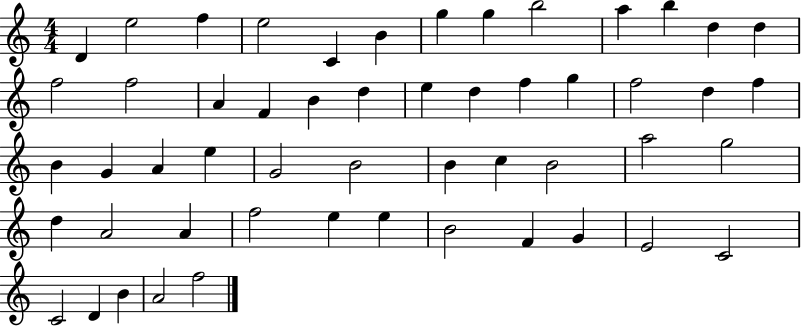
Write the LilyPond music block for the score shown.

{
  \clef treble
  \numericTimeSignature
  \time 4/4
  \key c \major
  d'4 e''2 f''4 | e''2 c'4 b'4 | g''4 g''4 b''2 | a''4 b''4 d''4 d''4 | \break f''2 f''2 | a'4 f'4 b'4 d''4 | e''4 d''4 f''4 g''4 | f''2 d''4 f''4 | \break b'4 g'4 a'4 e''4 | g'2 b'2 | b'4 c''4 b'2 | a''2 g''2 | \break d''4 a'2 a'4 | f''2 e''4 e''4 | b'2 f'4 g'4 | e'2 c'2 | \break c'2 d'4 b'4 | a'2 f''2 | \bar "|."
}